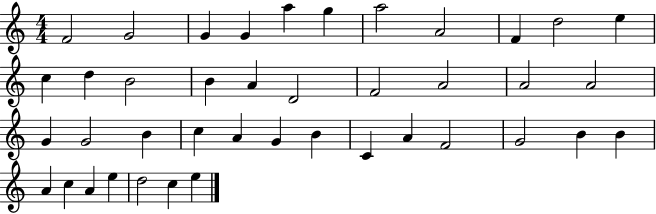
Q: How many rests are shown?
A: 0